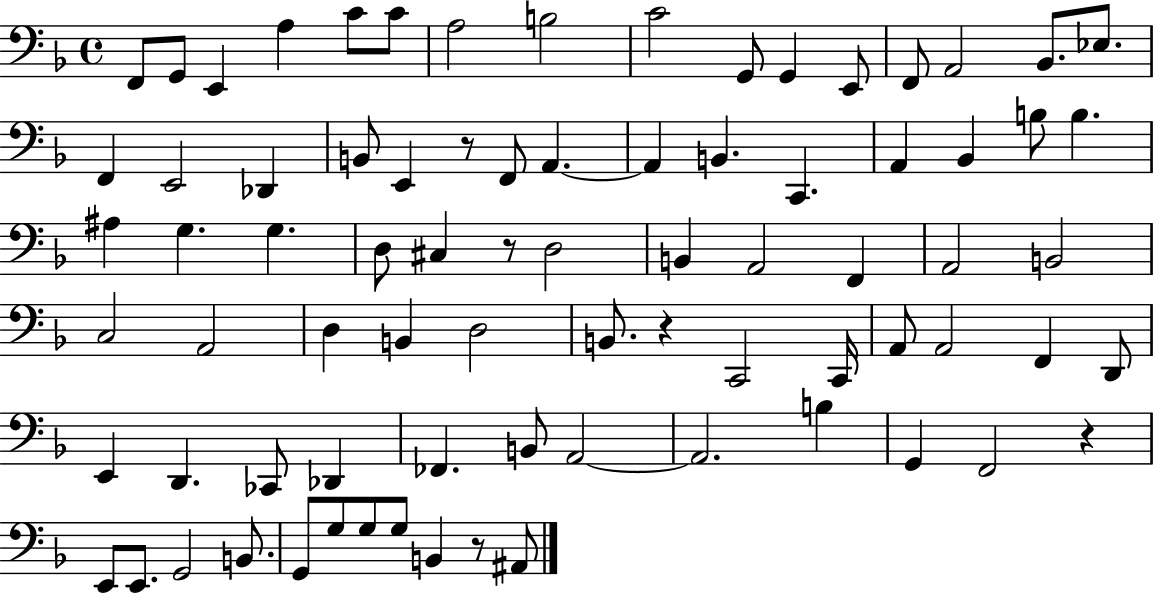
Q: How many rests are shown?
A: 5